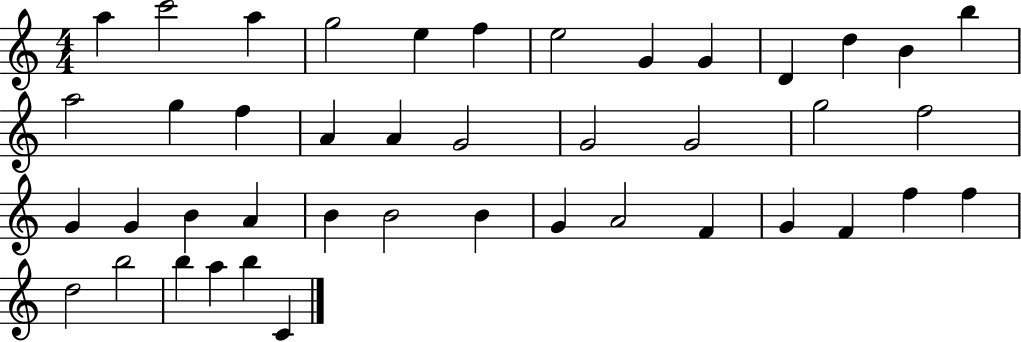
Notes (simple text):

A5/q C6/h A5/q G5/h E5/q F5/q E5/h G4/q G4/q D4/q D5/q B4/q B5/q A5/h G5/q F5/q A4/q A4/q G4/h G4/h G4/h G5/h F5/h G4/q G4/q B4/q A4/q B4/q B4/h B4/q G4/q A4/h F4/q G4/q F4/q F5/q F5/q D5/h B5/h B5/q A5/q B5/q C4/q